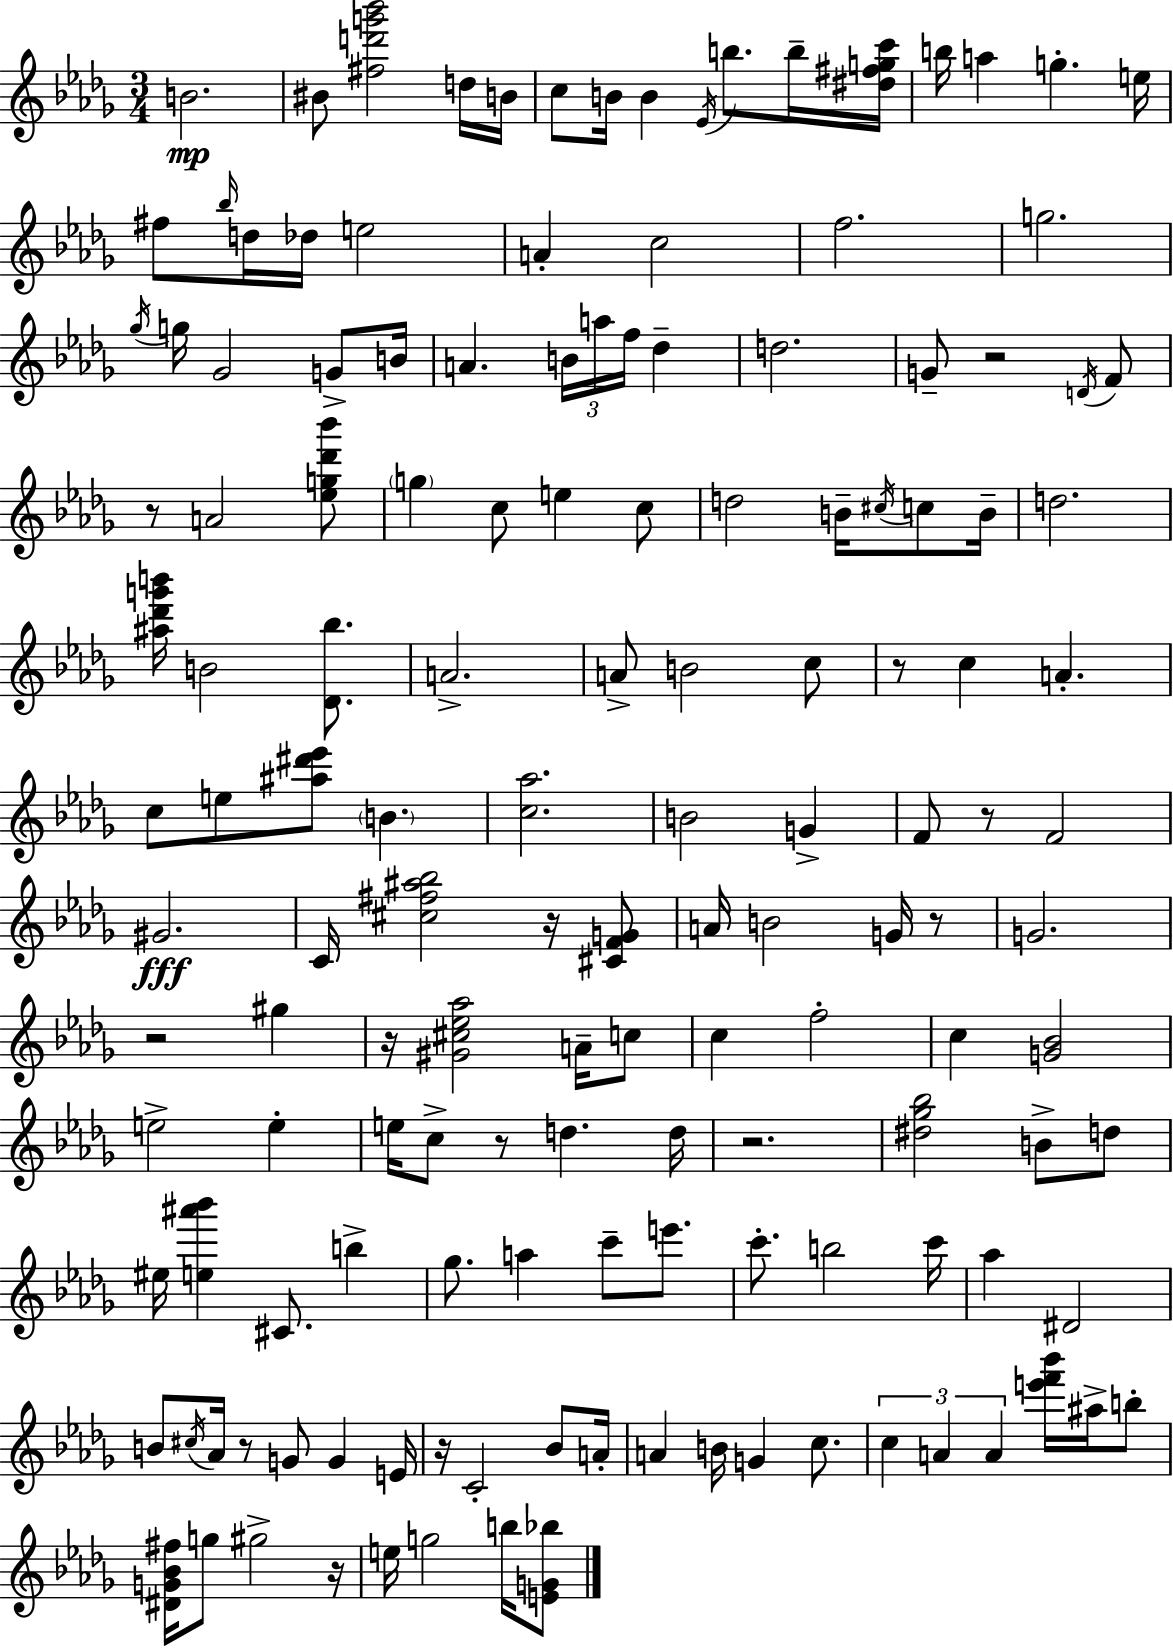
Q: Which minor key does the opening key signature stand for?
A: Bb minor